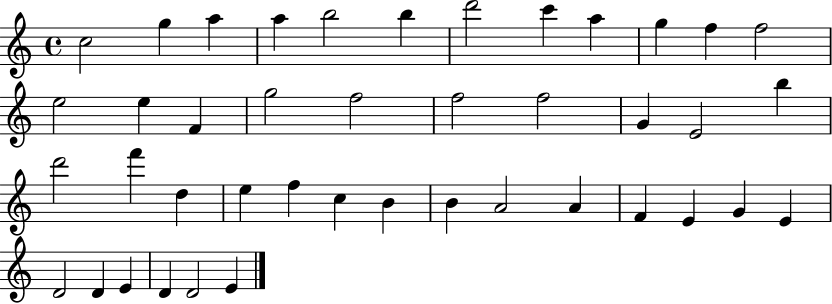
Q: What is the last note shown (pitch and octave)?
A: E4